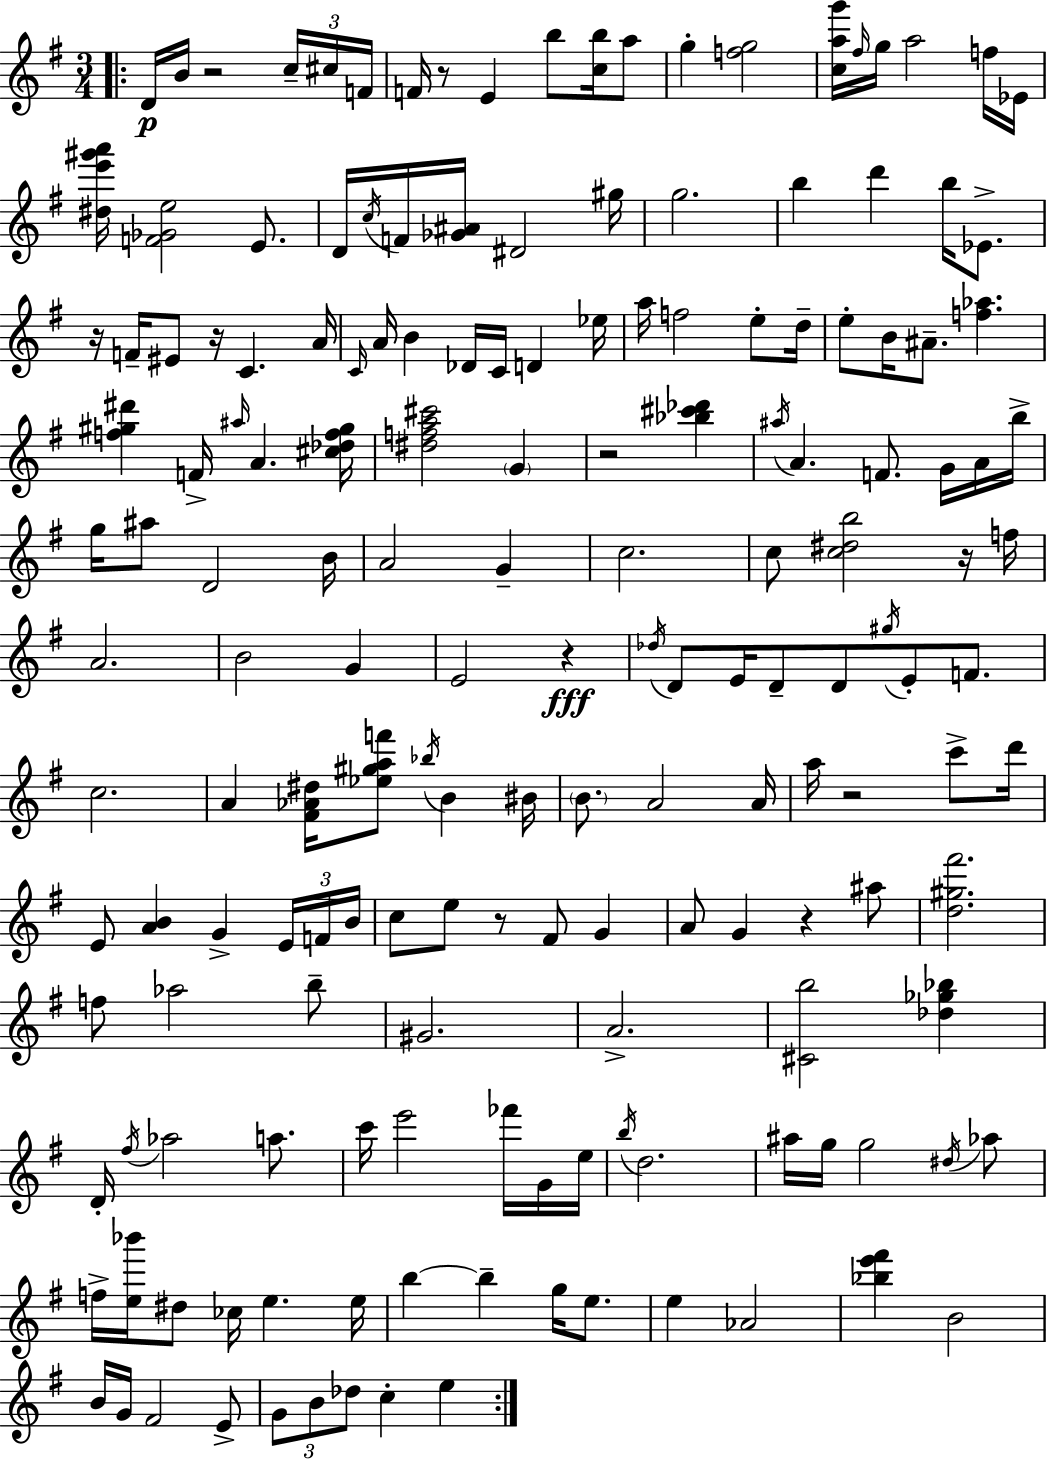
D4/s B4/s R/h 3(C5/s C#5/s F4/s) F4/s R/e E4/q B5/e [C5,B5]/s A5/e G5/q [F5,G5]/h [C5,A5,G6]/s {F#5/s} G5/s A5/h F5/s Eb4/s [D#5,E6,G#6,A6]/s [F4,Gb4,E5]/h E4/e. D4/s {C5/s} F4/s [Gb4,A#4]/s D#4/h G#5/s G5/h. B5/q D6/q B5/s Eb4/e. R/s F4/s E#4/e R/s C4/q. A4/s {C4/s} A4/s B4/q Db4/s C4/s D4/q Eb5/s A5/s F5/h E5/e D5/s E5/e B4/s A#4/e. [F5,Ab5]/q. [F5,G#5,D#6]/q F4/s {A#5/s} A4/q. [C#5,Db5,F5,G#5]/s [D#5,F5,A5,C#6]/h G4/q R/h [Bb5,C#6,Db6]/q {A#5/s} A4/q. F4/e. G4/s A4/s B5/s G5/s A#5/e D4/h B4/s A4/h G4/q C5/h. C5/e [C5,D#5,B5]/h R/s F5/s A4/h. B4/h G4/q E4/h R/q {Db5/s} D4/e E4/s D4/e D4/e {G#5/s} E4/e F4/e. C5/h. A4/q [F#4,Ab4,D#5]/s [Eb5,G#5,A5,F6]/e {Bb5/s} B4/q B#4/s B4/e. A4/h A4/s A5/s R/h C6/e D6/s E4/e [A4,B4]/q G4/q 3(E4/s F4/s B4/s) C5/e E5/e R/e F#4/e G4/q A4/e G4/q R/q A#5/e [D5,G#5,F#6]/h. F5/e Ab5/h B5/e G#4/h. A4/h. [C#4,B5]/h [Db5,Gb5,Bb5]/q D4/s {F#5/s} Ab5/h A5/e. C6/s E6/h Fb6/s G4/s E5/s {B5/s} D5/h. A#5/s G5/s G5/h {D#5/s} Ab5/e F5/s [E5,Bb6]/s D#5/e Cb5/s E5/q. E5/s B5/q B5/q G5/s E5/e. E5/q Ab4/h [Bb5,E6,F#6]/q B4/h B4/s G4/s F#4/h E4/e 3(G4/e B4/e Db5/e) C5/q E5/q